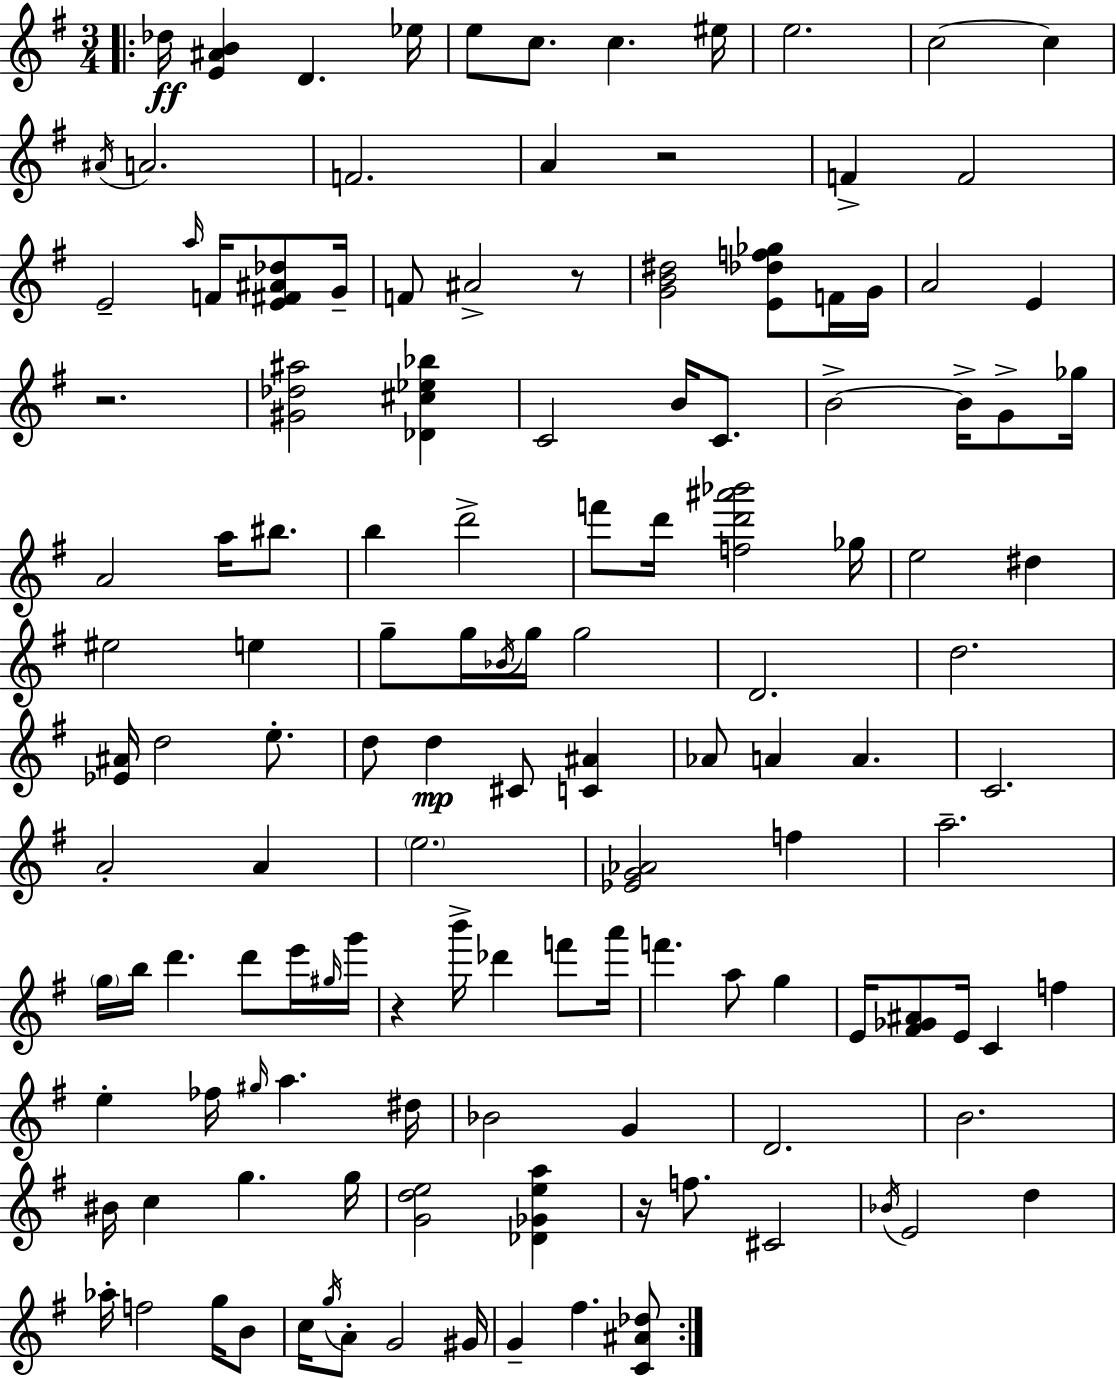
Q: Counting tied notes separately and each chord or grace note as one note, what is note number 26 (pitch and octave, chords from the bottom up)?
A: [E4,Db5,F5,Gb5]